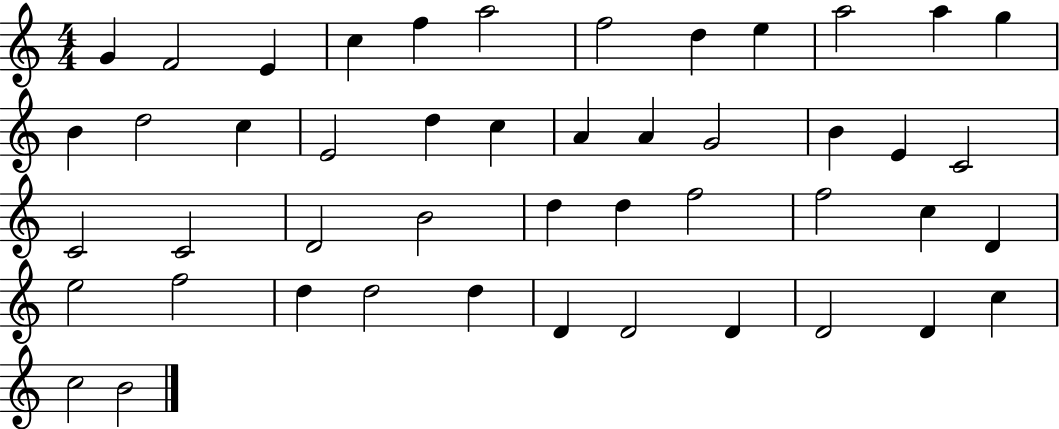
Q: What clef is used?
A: treble